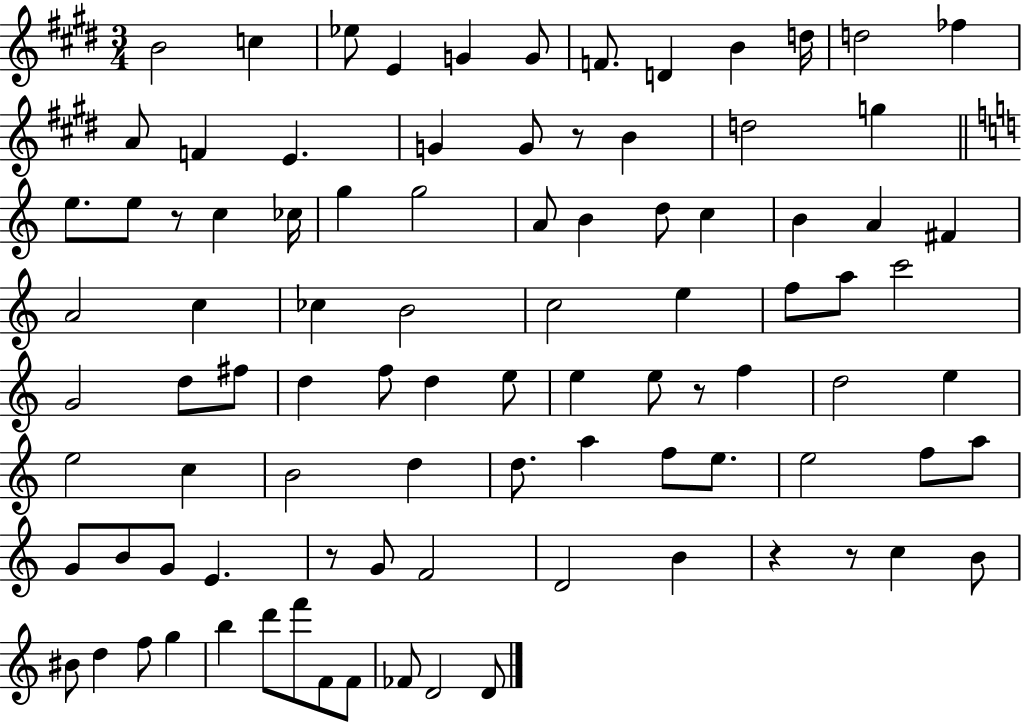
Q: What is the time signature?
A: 3/4